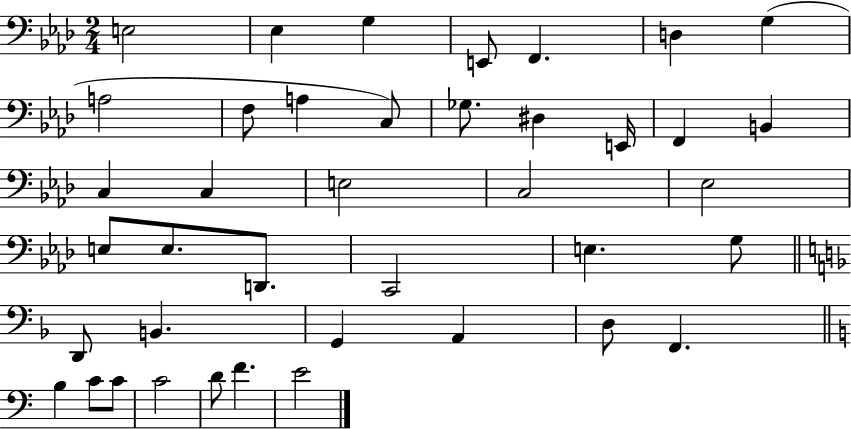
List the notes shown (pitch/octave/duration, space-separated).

E3/h Eb3/q G3/q E2/e F2/q. D3/q G3/q A3/h F3/e A3/q C3/e Gb3/e. D#3/q E2/s F2/q B2/q C3/q C3/q E3/h C3/h Eb3/h E3/e E3/e. D2/e. C2/h E3/q. G3/e D2/e B2/q. G2/q A2/q D3/e F2/q. B3/q C4/e C4/e C4/h D4/e F4/q. E4/h